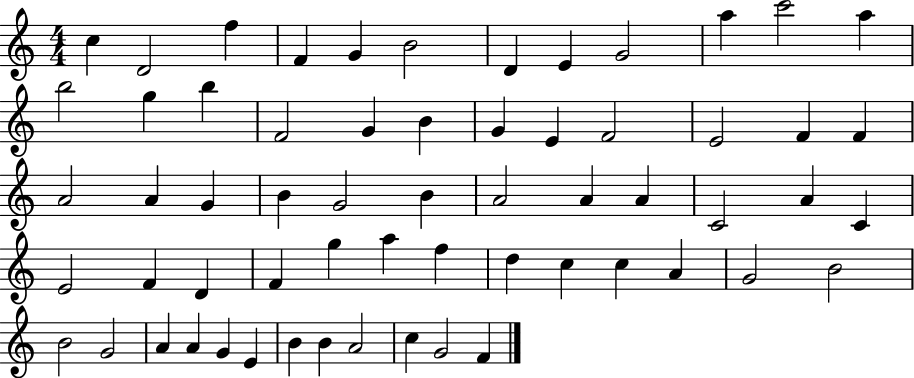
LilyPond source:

{
  \clef treble
  \numericTimeSignature
  \time 4/4
  \key c \major
  c''4 d'2 f''4 | f'4 g'4 b'2 | d'4 e'4 g'2 | a''4 c'''2 a''4 | \break b''2 g''4 b''4 | f'2 g'4 b'4 | g'4 e'4 f'2 | e'2 f'4 f'4 | \break a'2 a'4 g'4 | b'4 g'2 b'4 | a'2 a'4 a'4 | c'2 a'4 c'4 | \break e'2 f'4 d'4 | f'4 g''4 a''4 f''4 | d''4 c''4 c''4 a'4 | g'2 b'2 | \break b'2 g'2 | a'4 a'4 g'4 e'4 | b'4 b'4 a'2 | c''4 g'2 f'4 | \break \bar "|."
}